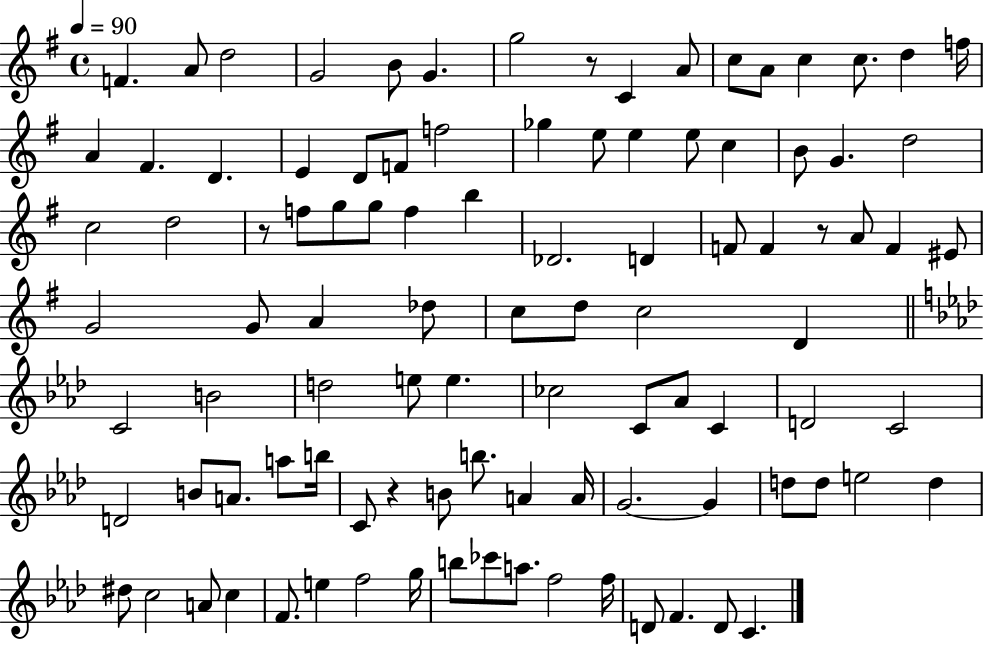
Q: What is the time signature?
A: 4/4